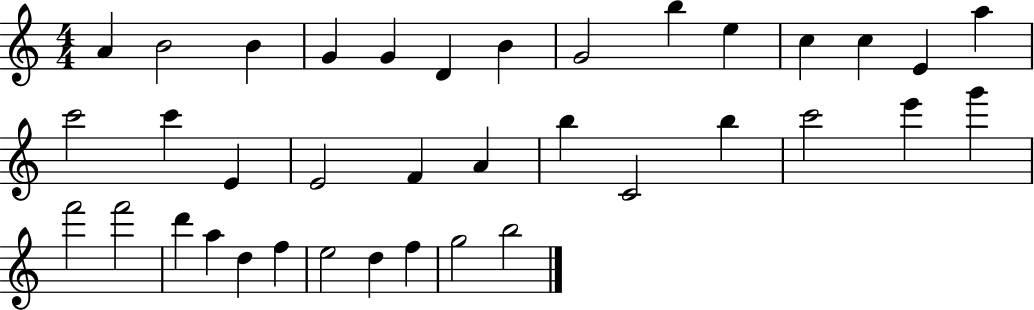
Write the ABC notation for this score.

X:1
T:
M:4/4
L:1/8
K:C
A2 B4 B2 | G2 G2 D2 B2 | G4 b2 e2 | c2 c2 E2 a2 |
c'4 c'2 E2 | E4 F2 A2 | b2 C4 b2 | c'4 e'2 g'2 |
f'4 f'4 | d'2 a2 d2 f2 | e4 d2 f2 | g4 b4 |]